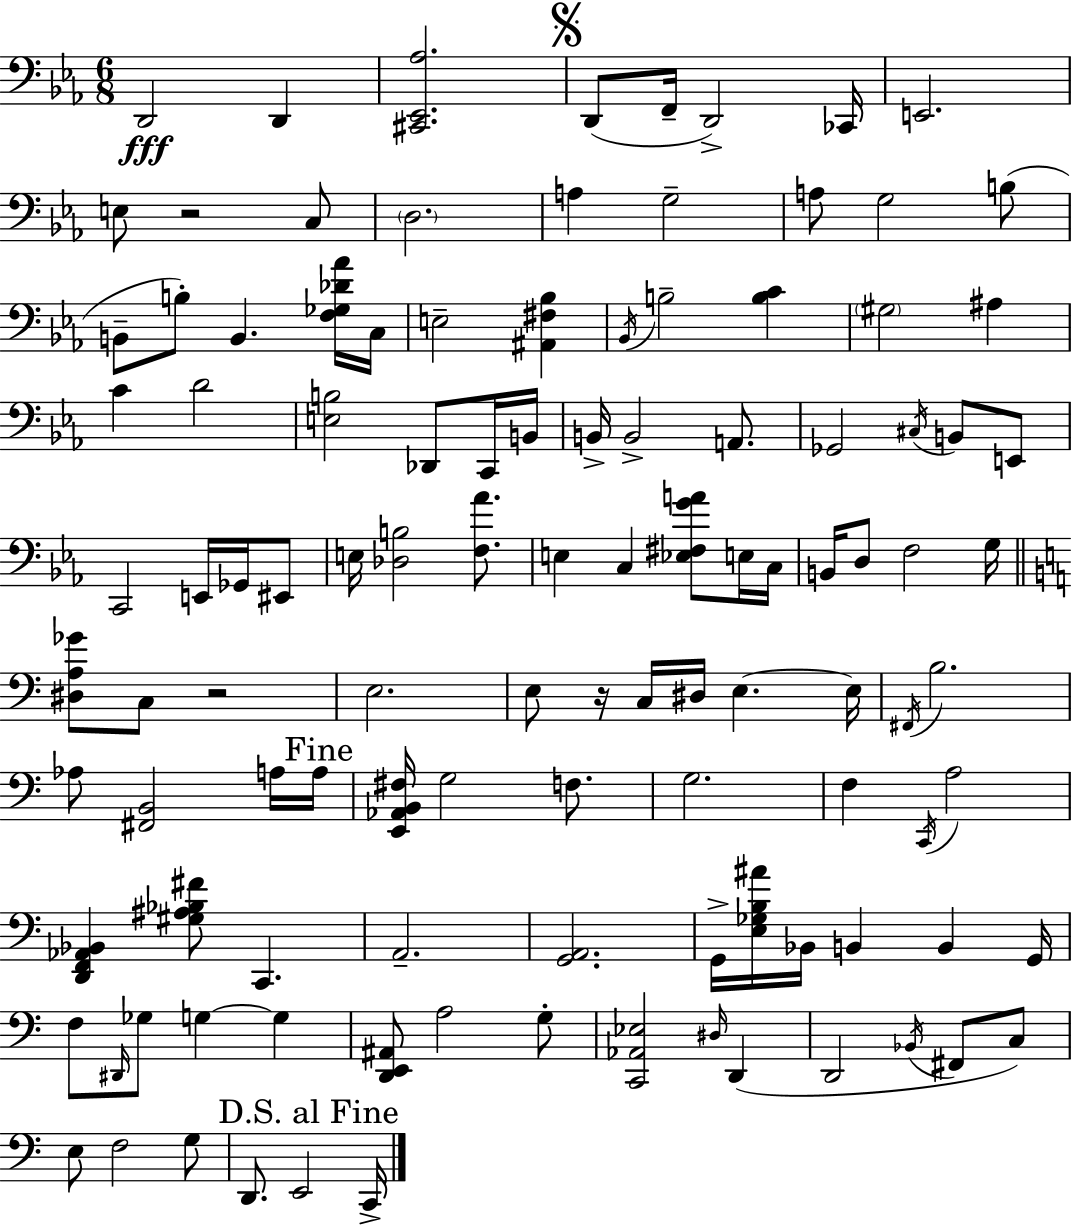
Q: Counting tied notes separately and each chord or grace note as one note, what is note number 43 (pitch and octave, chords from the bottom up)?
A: E2